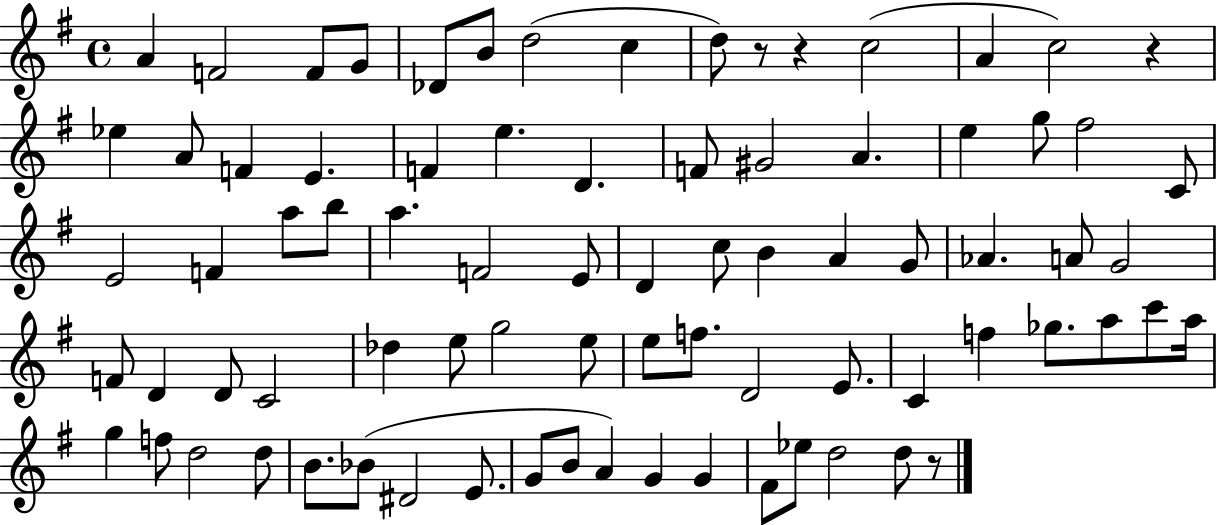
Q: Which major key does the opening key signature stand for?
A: G major